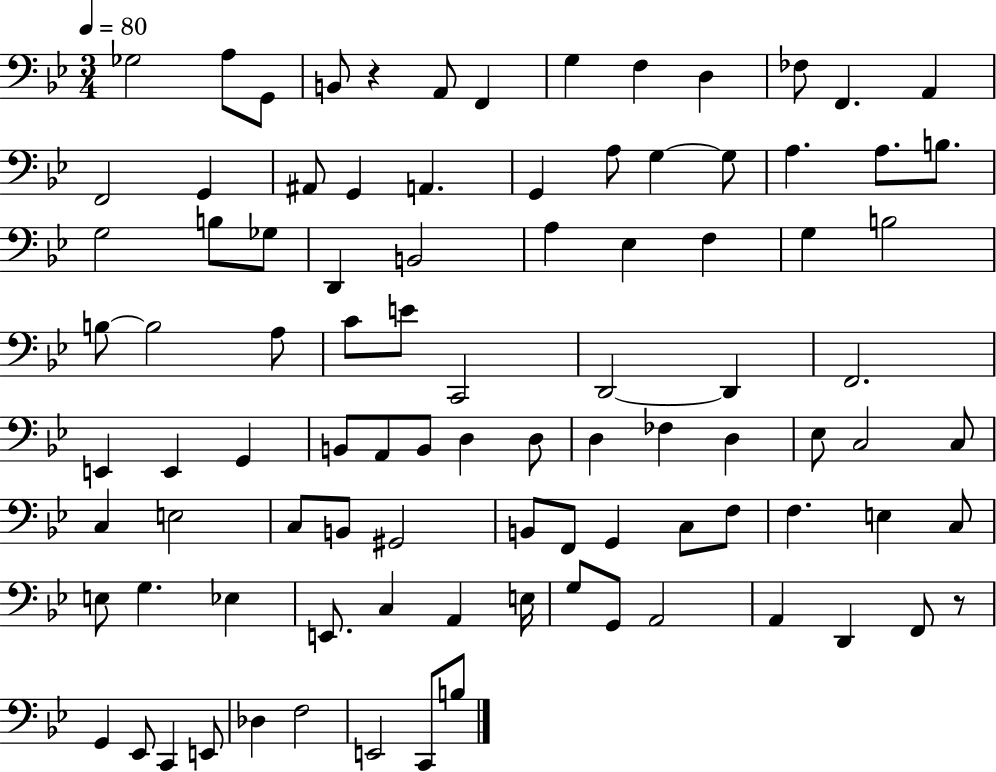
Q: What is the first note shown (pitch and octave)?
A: Gb3